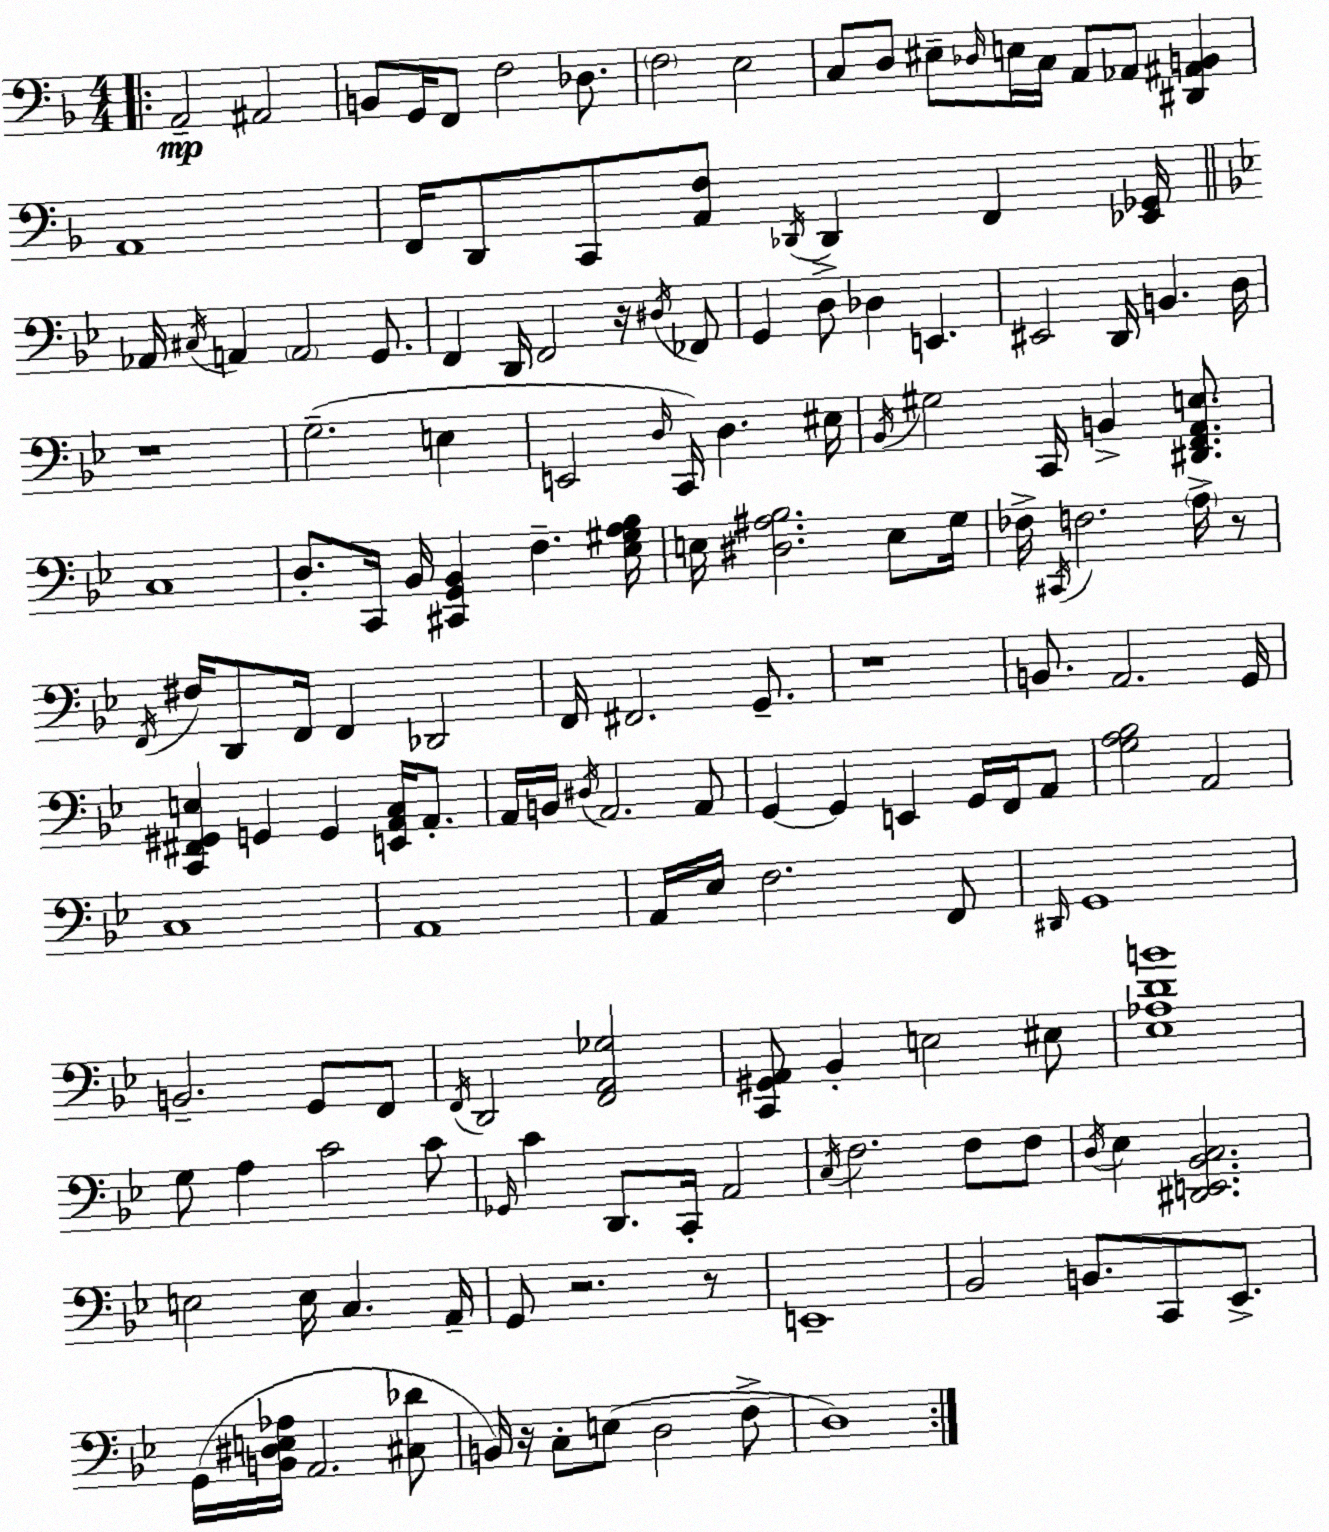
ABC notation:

X:1
T:
M:4/4
L:1/8
K:Dm clef=bass
|: !mp!!tenuto!A,,4 ^A,,4 | =B,, G,,/2 F,, F,4 _D,3/2 | F,4 E,4 | C, D, !tenuto!^E, {_D,/2} =E,/2 C,/2 A,, _A,, [^D,,^A,,=B,,]2 |
A,,8 | F,,/2 D,, C,, [A,,F,] {/_D,,/2} _D,,2 F,,2 [_E,,_G,,]/2 ||
K:Gm clef=bass
_A,,/2 {/^C,/2} =A,,2 =A,,4 G,,3/2 | F,,2 D,,/2 F,,4 z/2 {/^D,/2} _F,, | G,,2 !accent!D, _D,2 =E,,3 | ^E,,4 D,,/2 =B,,3 D,/2 |
z8 | (!tenuto!G,6 =E,2 | =E,,4 {D,/2} C,,/2) D,3 ^E,/2 | {/B,,/2} ^G,4 C,,/2 !accent!=B,,2 [^D,,F,,A,,=E,]3/2 |
C,8 | .D,3/2 C,,/2 B,,/2 [^C,,G,,B,,]2 !tenuto!F,3 [E,^G,A,B,]/2 | =E,/2 [^D,^A,B,]6 =E, G,/2 | !accent!_F,/2 {/^C,,/2} =F,6 !accent!A,/2 z |
{/F,,/2} ^F,/2 D,, =F,,/2 =F,,2 _D,,4 | F,,/2 ^F,,6 !tenuto!G,,3/2 | z8 | =B,,3/2 A,,6 G,,/2 |
[C,,^F,,^G,,=E,]2 =G,,2 =G,,2 [=E,,A,,C,]/2 .A,,3/2 | A,,/2 =B,,/2 {/^D,/2} A,,6 A,, | G,,2- G,,2 =E,,2 G,,/2 F,,/2 A,, | [G,A,B,]4 A,,4 |
C,8 | A,,8 | A,,/2 E,/2 F,6 F,, | {^D,,/2} G,,8 |
!tenuto!=B,,6 G,, F,, | {/F,,/2} D,,4 [F,,A,,_G,]4 | [C,,^G,,A,,] .B,,2 =E,4 ^E, | [E,_A,D=B]8 |
G, A,2 C4 C | {_G,,/2} C2 D,,3/2 .C,,/2 A,,4 | {/C,/2} F,6 F, F, | {/D,/2} E,2 [^D,,=E,,B,,C,]6 |
=E,4 =E,/2 C,3 !tenuto!A,,/2 | G,, z6 z | !tenuto!=E,,8 | B,,4 =B,,3/2 C,, !accent!E,,3/2 |
(G,,/2 [=B,,^D,=E,_A,]/2 =A,,6 [^C,_D] | =B,,/2) z/2 .C, (=E, D,4 !accent!F, | D,8) :|